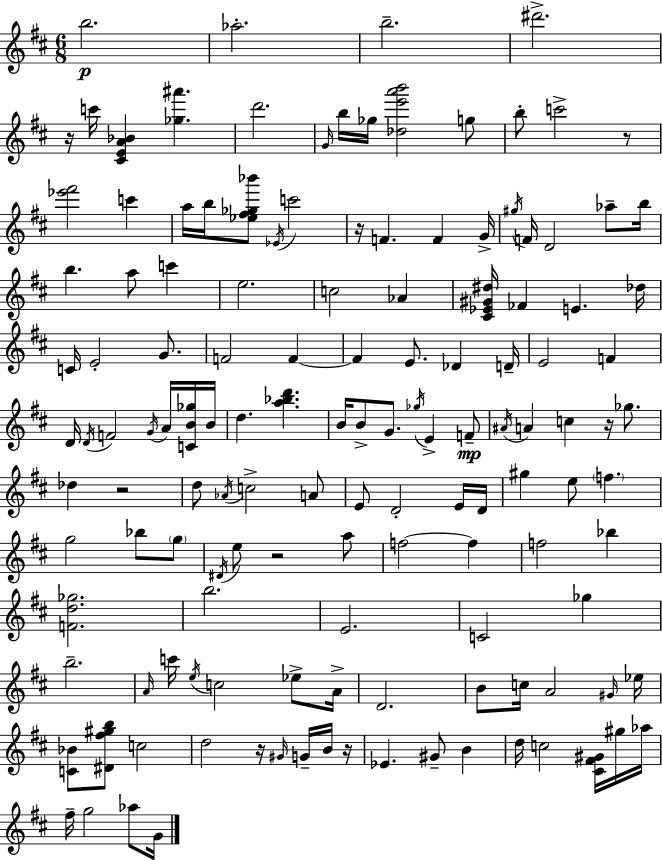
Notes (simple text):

B5/h. Ab5/h. B5/h. D#6/h. R/s C6/s [C#4,E4,A4,Bb4]/q [Gb5,A#6]/q. D6/h. {G4/s} B5/s Gb5/s [Db5,E6,A6,B6]/h G5/e B5/e C6/h R/e [Eb6,F#6]/h C6/q A5/s B5/s [Eb5,F#5,Gb5,Bb6]/e {Eb4/s} C6/h R/s F4/q. F4/q G4/s {G#5/s} F4/s D4/h Ab5/e B5/s B5/q. A5/e C6/q E5/h. C5/h Ab4/q [C#4,Eb4,G#4,D#5]/s Fb4/q E4/q. Db5/s C4/s E4/h G4/e. F4/h F4/q F4/q E4/e. Db4/q D4/s E4/h F4/q D4/s {D4/s} F4/h {G4/s} A4/s [C4,B4,Gb5]/s B4/s D5/q. [A5,Bb5,D6]/q. B4/s B4/e G4/e. {Gb5/s} E4/q F4/e {A#4/s} A4/q C5/q R/s Gb5/e. Db5/q R/h D5/e {Ab4/s} C5/h A4/e E4/e D4/h E4/s D4/s G#5/q E5/e F5/q. G5/h Bb5/e G5/e {D#4/s} E5/e R/h A5/e F5/h F5/q F5/h Bb5/q [F4,D5,Gb5]/h. B5/h. E4/h. C4/h Gb5/q B5/h. {A4/s} C6/s {E5/s} C5/h Eb5/e A4/s D4/h. B4/e C5/s A4/h {G#4/s} Eb5/s [C4,Bb4]/e [D#4,F#5,G#5,B5]/e C5/h D5/h R/s {G#4/s} G4/s B4/s R/s Eb4/q. G#4/e B4/q D5/s C5/h [C#4,F#4,G#4]/s G#5/s Ab5/s F#5/s G5/h Ab5/e G4/s